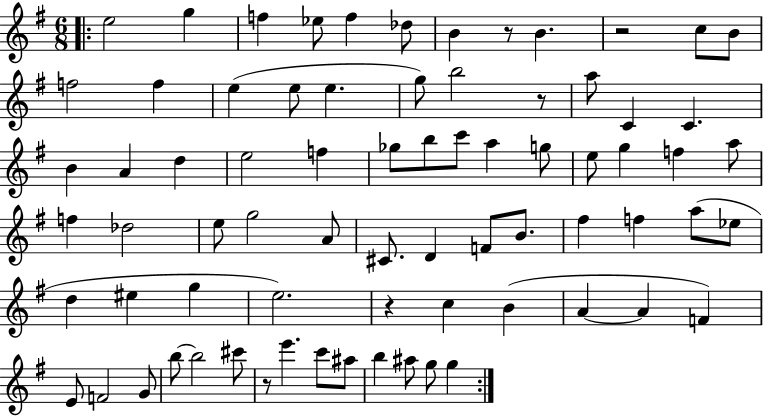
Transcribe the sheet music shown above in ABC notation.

X:1
T:
M:6/8
L:1/8
K:G
|: e4 g2 | =f2 _e =f2 _d | B2 z B3 | z4 c B |
=f4 =f2 | (e2 e e3 | g) b4 z | a C2 C3 |
B2 A2 d2 | e4 =f2 | _g b c' a2 =g | e g2 =f2 a |
=f2 _d4 | e g4 A | ^C3/2 D2 =F B3/2 | f2 =f2 (a _e |
d2 ^e2 g2 | e6) | z2 c2 (B2 | A2- A2 =F2) |
E =F4 G | b- b4 ^c' | z e'3 c' ^a | b2 ^a g g2 :|